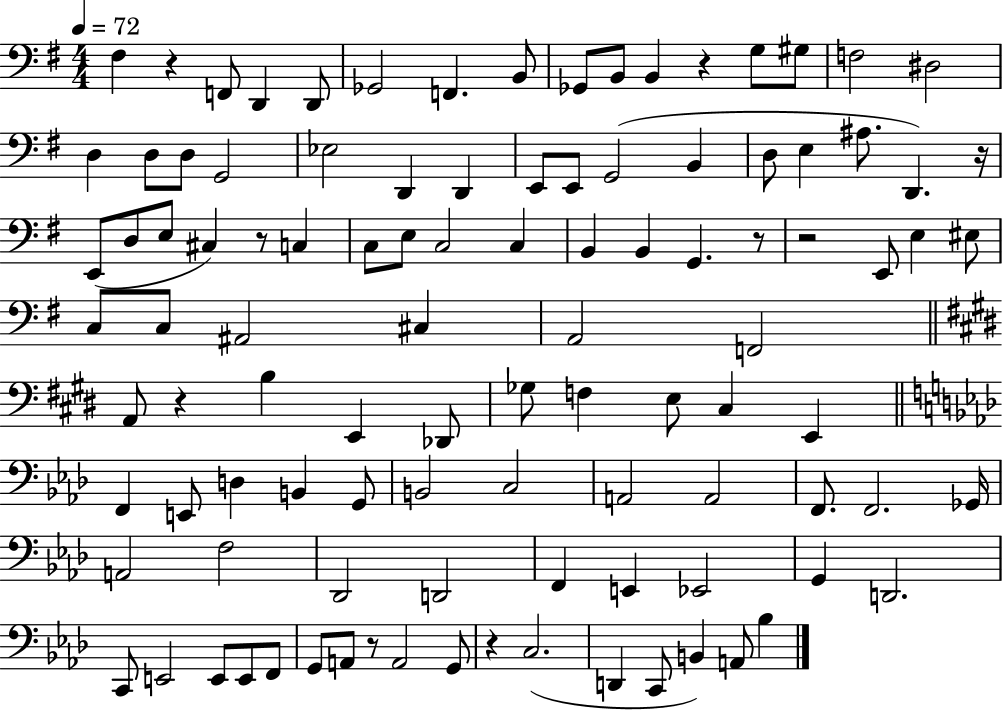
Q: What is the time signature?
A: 4/4